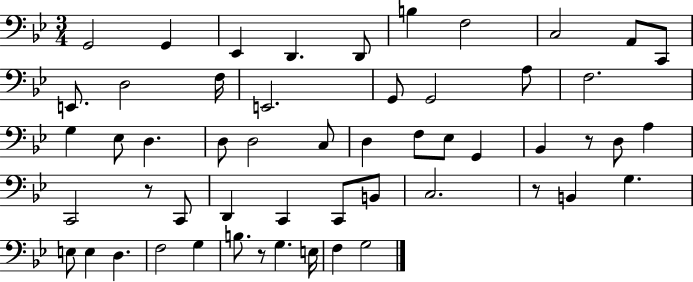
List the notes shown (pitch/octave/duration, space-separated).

G2/h G2/q Eb2/q D2/q. D2/e B3/q F3/h C3/h A2/e C2/e E2/e. D3/h F3/s E2/h. G2/e G2/h A3/e F3/h. G3/q Eb3/e D3/q. D3/e D3/h C3/e D3/q F3/e Eb3/e G2/q Bb2/q R/e D3/e A3/q C2/h R/e C2/e D2/q C2/q C2/e B2/e C3/h. R/e B2/q G3/q. E3/e E3/q D3/q. F3/h G3/q B3/e. R/e G3/q. E3/s F3/q G3/h